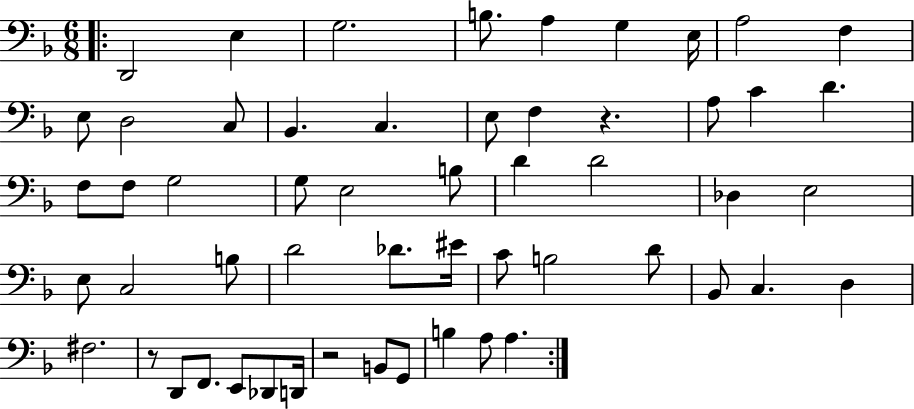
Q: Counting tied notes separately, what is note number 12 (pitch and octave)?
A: C3